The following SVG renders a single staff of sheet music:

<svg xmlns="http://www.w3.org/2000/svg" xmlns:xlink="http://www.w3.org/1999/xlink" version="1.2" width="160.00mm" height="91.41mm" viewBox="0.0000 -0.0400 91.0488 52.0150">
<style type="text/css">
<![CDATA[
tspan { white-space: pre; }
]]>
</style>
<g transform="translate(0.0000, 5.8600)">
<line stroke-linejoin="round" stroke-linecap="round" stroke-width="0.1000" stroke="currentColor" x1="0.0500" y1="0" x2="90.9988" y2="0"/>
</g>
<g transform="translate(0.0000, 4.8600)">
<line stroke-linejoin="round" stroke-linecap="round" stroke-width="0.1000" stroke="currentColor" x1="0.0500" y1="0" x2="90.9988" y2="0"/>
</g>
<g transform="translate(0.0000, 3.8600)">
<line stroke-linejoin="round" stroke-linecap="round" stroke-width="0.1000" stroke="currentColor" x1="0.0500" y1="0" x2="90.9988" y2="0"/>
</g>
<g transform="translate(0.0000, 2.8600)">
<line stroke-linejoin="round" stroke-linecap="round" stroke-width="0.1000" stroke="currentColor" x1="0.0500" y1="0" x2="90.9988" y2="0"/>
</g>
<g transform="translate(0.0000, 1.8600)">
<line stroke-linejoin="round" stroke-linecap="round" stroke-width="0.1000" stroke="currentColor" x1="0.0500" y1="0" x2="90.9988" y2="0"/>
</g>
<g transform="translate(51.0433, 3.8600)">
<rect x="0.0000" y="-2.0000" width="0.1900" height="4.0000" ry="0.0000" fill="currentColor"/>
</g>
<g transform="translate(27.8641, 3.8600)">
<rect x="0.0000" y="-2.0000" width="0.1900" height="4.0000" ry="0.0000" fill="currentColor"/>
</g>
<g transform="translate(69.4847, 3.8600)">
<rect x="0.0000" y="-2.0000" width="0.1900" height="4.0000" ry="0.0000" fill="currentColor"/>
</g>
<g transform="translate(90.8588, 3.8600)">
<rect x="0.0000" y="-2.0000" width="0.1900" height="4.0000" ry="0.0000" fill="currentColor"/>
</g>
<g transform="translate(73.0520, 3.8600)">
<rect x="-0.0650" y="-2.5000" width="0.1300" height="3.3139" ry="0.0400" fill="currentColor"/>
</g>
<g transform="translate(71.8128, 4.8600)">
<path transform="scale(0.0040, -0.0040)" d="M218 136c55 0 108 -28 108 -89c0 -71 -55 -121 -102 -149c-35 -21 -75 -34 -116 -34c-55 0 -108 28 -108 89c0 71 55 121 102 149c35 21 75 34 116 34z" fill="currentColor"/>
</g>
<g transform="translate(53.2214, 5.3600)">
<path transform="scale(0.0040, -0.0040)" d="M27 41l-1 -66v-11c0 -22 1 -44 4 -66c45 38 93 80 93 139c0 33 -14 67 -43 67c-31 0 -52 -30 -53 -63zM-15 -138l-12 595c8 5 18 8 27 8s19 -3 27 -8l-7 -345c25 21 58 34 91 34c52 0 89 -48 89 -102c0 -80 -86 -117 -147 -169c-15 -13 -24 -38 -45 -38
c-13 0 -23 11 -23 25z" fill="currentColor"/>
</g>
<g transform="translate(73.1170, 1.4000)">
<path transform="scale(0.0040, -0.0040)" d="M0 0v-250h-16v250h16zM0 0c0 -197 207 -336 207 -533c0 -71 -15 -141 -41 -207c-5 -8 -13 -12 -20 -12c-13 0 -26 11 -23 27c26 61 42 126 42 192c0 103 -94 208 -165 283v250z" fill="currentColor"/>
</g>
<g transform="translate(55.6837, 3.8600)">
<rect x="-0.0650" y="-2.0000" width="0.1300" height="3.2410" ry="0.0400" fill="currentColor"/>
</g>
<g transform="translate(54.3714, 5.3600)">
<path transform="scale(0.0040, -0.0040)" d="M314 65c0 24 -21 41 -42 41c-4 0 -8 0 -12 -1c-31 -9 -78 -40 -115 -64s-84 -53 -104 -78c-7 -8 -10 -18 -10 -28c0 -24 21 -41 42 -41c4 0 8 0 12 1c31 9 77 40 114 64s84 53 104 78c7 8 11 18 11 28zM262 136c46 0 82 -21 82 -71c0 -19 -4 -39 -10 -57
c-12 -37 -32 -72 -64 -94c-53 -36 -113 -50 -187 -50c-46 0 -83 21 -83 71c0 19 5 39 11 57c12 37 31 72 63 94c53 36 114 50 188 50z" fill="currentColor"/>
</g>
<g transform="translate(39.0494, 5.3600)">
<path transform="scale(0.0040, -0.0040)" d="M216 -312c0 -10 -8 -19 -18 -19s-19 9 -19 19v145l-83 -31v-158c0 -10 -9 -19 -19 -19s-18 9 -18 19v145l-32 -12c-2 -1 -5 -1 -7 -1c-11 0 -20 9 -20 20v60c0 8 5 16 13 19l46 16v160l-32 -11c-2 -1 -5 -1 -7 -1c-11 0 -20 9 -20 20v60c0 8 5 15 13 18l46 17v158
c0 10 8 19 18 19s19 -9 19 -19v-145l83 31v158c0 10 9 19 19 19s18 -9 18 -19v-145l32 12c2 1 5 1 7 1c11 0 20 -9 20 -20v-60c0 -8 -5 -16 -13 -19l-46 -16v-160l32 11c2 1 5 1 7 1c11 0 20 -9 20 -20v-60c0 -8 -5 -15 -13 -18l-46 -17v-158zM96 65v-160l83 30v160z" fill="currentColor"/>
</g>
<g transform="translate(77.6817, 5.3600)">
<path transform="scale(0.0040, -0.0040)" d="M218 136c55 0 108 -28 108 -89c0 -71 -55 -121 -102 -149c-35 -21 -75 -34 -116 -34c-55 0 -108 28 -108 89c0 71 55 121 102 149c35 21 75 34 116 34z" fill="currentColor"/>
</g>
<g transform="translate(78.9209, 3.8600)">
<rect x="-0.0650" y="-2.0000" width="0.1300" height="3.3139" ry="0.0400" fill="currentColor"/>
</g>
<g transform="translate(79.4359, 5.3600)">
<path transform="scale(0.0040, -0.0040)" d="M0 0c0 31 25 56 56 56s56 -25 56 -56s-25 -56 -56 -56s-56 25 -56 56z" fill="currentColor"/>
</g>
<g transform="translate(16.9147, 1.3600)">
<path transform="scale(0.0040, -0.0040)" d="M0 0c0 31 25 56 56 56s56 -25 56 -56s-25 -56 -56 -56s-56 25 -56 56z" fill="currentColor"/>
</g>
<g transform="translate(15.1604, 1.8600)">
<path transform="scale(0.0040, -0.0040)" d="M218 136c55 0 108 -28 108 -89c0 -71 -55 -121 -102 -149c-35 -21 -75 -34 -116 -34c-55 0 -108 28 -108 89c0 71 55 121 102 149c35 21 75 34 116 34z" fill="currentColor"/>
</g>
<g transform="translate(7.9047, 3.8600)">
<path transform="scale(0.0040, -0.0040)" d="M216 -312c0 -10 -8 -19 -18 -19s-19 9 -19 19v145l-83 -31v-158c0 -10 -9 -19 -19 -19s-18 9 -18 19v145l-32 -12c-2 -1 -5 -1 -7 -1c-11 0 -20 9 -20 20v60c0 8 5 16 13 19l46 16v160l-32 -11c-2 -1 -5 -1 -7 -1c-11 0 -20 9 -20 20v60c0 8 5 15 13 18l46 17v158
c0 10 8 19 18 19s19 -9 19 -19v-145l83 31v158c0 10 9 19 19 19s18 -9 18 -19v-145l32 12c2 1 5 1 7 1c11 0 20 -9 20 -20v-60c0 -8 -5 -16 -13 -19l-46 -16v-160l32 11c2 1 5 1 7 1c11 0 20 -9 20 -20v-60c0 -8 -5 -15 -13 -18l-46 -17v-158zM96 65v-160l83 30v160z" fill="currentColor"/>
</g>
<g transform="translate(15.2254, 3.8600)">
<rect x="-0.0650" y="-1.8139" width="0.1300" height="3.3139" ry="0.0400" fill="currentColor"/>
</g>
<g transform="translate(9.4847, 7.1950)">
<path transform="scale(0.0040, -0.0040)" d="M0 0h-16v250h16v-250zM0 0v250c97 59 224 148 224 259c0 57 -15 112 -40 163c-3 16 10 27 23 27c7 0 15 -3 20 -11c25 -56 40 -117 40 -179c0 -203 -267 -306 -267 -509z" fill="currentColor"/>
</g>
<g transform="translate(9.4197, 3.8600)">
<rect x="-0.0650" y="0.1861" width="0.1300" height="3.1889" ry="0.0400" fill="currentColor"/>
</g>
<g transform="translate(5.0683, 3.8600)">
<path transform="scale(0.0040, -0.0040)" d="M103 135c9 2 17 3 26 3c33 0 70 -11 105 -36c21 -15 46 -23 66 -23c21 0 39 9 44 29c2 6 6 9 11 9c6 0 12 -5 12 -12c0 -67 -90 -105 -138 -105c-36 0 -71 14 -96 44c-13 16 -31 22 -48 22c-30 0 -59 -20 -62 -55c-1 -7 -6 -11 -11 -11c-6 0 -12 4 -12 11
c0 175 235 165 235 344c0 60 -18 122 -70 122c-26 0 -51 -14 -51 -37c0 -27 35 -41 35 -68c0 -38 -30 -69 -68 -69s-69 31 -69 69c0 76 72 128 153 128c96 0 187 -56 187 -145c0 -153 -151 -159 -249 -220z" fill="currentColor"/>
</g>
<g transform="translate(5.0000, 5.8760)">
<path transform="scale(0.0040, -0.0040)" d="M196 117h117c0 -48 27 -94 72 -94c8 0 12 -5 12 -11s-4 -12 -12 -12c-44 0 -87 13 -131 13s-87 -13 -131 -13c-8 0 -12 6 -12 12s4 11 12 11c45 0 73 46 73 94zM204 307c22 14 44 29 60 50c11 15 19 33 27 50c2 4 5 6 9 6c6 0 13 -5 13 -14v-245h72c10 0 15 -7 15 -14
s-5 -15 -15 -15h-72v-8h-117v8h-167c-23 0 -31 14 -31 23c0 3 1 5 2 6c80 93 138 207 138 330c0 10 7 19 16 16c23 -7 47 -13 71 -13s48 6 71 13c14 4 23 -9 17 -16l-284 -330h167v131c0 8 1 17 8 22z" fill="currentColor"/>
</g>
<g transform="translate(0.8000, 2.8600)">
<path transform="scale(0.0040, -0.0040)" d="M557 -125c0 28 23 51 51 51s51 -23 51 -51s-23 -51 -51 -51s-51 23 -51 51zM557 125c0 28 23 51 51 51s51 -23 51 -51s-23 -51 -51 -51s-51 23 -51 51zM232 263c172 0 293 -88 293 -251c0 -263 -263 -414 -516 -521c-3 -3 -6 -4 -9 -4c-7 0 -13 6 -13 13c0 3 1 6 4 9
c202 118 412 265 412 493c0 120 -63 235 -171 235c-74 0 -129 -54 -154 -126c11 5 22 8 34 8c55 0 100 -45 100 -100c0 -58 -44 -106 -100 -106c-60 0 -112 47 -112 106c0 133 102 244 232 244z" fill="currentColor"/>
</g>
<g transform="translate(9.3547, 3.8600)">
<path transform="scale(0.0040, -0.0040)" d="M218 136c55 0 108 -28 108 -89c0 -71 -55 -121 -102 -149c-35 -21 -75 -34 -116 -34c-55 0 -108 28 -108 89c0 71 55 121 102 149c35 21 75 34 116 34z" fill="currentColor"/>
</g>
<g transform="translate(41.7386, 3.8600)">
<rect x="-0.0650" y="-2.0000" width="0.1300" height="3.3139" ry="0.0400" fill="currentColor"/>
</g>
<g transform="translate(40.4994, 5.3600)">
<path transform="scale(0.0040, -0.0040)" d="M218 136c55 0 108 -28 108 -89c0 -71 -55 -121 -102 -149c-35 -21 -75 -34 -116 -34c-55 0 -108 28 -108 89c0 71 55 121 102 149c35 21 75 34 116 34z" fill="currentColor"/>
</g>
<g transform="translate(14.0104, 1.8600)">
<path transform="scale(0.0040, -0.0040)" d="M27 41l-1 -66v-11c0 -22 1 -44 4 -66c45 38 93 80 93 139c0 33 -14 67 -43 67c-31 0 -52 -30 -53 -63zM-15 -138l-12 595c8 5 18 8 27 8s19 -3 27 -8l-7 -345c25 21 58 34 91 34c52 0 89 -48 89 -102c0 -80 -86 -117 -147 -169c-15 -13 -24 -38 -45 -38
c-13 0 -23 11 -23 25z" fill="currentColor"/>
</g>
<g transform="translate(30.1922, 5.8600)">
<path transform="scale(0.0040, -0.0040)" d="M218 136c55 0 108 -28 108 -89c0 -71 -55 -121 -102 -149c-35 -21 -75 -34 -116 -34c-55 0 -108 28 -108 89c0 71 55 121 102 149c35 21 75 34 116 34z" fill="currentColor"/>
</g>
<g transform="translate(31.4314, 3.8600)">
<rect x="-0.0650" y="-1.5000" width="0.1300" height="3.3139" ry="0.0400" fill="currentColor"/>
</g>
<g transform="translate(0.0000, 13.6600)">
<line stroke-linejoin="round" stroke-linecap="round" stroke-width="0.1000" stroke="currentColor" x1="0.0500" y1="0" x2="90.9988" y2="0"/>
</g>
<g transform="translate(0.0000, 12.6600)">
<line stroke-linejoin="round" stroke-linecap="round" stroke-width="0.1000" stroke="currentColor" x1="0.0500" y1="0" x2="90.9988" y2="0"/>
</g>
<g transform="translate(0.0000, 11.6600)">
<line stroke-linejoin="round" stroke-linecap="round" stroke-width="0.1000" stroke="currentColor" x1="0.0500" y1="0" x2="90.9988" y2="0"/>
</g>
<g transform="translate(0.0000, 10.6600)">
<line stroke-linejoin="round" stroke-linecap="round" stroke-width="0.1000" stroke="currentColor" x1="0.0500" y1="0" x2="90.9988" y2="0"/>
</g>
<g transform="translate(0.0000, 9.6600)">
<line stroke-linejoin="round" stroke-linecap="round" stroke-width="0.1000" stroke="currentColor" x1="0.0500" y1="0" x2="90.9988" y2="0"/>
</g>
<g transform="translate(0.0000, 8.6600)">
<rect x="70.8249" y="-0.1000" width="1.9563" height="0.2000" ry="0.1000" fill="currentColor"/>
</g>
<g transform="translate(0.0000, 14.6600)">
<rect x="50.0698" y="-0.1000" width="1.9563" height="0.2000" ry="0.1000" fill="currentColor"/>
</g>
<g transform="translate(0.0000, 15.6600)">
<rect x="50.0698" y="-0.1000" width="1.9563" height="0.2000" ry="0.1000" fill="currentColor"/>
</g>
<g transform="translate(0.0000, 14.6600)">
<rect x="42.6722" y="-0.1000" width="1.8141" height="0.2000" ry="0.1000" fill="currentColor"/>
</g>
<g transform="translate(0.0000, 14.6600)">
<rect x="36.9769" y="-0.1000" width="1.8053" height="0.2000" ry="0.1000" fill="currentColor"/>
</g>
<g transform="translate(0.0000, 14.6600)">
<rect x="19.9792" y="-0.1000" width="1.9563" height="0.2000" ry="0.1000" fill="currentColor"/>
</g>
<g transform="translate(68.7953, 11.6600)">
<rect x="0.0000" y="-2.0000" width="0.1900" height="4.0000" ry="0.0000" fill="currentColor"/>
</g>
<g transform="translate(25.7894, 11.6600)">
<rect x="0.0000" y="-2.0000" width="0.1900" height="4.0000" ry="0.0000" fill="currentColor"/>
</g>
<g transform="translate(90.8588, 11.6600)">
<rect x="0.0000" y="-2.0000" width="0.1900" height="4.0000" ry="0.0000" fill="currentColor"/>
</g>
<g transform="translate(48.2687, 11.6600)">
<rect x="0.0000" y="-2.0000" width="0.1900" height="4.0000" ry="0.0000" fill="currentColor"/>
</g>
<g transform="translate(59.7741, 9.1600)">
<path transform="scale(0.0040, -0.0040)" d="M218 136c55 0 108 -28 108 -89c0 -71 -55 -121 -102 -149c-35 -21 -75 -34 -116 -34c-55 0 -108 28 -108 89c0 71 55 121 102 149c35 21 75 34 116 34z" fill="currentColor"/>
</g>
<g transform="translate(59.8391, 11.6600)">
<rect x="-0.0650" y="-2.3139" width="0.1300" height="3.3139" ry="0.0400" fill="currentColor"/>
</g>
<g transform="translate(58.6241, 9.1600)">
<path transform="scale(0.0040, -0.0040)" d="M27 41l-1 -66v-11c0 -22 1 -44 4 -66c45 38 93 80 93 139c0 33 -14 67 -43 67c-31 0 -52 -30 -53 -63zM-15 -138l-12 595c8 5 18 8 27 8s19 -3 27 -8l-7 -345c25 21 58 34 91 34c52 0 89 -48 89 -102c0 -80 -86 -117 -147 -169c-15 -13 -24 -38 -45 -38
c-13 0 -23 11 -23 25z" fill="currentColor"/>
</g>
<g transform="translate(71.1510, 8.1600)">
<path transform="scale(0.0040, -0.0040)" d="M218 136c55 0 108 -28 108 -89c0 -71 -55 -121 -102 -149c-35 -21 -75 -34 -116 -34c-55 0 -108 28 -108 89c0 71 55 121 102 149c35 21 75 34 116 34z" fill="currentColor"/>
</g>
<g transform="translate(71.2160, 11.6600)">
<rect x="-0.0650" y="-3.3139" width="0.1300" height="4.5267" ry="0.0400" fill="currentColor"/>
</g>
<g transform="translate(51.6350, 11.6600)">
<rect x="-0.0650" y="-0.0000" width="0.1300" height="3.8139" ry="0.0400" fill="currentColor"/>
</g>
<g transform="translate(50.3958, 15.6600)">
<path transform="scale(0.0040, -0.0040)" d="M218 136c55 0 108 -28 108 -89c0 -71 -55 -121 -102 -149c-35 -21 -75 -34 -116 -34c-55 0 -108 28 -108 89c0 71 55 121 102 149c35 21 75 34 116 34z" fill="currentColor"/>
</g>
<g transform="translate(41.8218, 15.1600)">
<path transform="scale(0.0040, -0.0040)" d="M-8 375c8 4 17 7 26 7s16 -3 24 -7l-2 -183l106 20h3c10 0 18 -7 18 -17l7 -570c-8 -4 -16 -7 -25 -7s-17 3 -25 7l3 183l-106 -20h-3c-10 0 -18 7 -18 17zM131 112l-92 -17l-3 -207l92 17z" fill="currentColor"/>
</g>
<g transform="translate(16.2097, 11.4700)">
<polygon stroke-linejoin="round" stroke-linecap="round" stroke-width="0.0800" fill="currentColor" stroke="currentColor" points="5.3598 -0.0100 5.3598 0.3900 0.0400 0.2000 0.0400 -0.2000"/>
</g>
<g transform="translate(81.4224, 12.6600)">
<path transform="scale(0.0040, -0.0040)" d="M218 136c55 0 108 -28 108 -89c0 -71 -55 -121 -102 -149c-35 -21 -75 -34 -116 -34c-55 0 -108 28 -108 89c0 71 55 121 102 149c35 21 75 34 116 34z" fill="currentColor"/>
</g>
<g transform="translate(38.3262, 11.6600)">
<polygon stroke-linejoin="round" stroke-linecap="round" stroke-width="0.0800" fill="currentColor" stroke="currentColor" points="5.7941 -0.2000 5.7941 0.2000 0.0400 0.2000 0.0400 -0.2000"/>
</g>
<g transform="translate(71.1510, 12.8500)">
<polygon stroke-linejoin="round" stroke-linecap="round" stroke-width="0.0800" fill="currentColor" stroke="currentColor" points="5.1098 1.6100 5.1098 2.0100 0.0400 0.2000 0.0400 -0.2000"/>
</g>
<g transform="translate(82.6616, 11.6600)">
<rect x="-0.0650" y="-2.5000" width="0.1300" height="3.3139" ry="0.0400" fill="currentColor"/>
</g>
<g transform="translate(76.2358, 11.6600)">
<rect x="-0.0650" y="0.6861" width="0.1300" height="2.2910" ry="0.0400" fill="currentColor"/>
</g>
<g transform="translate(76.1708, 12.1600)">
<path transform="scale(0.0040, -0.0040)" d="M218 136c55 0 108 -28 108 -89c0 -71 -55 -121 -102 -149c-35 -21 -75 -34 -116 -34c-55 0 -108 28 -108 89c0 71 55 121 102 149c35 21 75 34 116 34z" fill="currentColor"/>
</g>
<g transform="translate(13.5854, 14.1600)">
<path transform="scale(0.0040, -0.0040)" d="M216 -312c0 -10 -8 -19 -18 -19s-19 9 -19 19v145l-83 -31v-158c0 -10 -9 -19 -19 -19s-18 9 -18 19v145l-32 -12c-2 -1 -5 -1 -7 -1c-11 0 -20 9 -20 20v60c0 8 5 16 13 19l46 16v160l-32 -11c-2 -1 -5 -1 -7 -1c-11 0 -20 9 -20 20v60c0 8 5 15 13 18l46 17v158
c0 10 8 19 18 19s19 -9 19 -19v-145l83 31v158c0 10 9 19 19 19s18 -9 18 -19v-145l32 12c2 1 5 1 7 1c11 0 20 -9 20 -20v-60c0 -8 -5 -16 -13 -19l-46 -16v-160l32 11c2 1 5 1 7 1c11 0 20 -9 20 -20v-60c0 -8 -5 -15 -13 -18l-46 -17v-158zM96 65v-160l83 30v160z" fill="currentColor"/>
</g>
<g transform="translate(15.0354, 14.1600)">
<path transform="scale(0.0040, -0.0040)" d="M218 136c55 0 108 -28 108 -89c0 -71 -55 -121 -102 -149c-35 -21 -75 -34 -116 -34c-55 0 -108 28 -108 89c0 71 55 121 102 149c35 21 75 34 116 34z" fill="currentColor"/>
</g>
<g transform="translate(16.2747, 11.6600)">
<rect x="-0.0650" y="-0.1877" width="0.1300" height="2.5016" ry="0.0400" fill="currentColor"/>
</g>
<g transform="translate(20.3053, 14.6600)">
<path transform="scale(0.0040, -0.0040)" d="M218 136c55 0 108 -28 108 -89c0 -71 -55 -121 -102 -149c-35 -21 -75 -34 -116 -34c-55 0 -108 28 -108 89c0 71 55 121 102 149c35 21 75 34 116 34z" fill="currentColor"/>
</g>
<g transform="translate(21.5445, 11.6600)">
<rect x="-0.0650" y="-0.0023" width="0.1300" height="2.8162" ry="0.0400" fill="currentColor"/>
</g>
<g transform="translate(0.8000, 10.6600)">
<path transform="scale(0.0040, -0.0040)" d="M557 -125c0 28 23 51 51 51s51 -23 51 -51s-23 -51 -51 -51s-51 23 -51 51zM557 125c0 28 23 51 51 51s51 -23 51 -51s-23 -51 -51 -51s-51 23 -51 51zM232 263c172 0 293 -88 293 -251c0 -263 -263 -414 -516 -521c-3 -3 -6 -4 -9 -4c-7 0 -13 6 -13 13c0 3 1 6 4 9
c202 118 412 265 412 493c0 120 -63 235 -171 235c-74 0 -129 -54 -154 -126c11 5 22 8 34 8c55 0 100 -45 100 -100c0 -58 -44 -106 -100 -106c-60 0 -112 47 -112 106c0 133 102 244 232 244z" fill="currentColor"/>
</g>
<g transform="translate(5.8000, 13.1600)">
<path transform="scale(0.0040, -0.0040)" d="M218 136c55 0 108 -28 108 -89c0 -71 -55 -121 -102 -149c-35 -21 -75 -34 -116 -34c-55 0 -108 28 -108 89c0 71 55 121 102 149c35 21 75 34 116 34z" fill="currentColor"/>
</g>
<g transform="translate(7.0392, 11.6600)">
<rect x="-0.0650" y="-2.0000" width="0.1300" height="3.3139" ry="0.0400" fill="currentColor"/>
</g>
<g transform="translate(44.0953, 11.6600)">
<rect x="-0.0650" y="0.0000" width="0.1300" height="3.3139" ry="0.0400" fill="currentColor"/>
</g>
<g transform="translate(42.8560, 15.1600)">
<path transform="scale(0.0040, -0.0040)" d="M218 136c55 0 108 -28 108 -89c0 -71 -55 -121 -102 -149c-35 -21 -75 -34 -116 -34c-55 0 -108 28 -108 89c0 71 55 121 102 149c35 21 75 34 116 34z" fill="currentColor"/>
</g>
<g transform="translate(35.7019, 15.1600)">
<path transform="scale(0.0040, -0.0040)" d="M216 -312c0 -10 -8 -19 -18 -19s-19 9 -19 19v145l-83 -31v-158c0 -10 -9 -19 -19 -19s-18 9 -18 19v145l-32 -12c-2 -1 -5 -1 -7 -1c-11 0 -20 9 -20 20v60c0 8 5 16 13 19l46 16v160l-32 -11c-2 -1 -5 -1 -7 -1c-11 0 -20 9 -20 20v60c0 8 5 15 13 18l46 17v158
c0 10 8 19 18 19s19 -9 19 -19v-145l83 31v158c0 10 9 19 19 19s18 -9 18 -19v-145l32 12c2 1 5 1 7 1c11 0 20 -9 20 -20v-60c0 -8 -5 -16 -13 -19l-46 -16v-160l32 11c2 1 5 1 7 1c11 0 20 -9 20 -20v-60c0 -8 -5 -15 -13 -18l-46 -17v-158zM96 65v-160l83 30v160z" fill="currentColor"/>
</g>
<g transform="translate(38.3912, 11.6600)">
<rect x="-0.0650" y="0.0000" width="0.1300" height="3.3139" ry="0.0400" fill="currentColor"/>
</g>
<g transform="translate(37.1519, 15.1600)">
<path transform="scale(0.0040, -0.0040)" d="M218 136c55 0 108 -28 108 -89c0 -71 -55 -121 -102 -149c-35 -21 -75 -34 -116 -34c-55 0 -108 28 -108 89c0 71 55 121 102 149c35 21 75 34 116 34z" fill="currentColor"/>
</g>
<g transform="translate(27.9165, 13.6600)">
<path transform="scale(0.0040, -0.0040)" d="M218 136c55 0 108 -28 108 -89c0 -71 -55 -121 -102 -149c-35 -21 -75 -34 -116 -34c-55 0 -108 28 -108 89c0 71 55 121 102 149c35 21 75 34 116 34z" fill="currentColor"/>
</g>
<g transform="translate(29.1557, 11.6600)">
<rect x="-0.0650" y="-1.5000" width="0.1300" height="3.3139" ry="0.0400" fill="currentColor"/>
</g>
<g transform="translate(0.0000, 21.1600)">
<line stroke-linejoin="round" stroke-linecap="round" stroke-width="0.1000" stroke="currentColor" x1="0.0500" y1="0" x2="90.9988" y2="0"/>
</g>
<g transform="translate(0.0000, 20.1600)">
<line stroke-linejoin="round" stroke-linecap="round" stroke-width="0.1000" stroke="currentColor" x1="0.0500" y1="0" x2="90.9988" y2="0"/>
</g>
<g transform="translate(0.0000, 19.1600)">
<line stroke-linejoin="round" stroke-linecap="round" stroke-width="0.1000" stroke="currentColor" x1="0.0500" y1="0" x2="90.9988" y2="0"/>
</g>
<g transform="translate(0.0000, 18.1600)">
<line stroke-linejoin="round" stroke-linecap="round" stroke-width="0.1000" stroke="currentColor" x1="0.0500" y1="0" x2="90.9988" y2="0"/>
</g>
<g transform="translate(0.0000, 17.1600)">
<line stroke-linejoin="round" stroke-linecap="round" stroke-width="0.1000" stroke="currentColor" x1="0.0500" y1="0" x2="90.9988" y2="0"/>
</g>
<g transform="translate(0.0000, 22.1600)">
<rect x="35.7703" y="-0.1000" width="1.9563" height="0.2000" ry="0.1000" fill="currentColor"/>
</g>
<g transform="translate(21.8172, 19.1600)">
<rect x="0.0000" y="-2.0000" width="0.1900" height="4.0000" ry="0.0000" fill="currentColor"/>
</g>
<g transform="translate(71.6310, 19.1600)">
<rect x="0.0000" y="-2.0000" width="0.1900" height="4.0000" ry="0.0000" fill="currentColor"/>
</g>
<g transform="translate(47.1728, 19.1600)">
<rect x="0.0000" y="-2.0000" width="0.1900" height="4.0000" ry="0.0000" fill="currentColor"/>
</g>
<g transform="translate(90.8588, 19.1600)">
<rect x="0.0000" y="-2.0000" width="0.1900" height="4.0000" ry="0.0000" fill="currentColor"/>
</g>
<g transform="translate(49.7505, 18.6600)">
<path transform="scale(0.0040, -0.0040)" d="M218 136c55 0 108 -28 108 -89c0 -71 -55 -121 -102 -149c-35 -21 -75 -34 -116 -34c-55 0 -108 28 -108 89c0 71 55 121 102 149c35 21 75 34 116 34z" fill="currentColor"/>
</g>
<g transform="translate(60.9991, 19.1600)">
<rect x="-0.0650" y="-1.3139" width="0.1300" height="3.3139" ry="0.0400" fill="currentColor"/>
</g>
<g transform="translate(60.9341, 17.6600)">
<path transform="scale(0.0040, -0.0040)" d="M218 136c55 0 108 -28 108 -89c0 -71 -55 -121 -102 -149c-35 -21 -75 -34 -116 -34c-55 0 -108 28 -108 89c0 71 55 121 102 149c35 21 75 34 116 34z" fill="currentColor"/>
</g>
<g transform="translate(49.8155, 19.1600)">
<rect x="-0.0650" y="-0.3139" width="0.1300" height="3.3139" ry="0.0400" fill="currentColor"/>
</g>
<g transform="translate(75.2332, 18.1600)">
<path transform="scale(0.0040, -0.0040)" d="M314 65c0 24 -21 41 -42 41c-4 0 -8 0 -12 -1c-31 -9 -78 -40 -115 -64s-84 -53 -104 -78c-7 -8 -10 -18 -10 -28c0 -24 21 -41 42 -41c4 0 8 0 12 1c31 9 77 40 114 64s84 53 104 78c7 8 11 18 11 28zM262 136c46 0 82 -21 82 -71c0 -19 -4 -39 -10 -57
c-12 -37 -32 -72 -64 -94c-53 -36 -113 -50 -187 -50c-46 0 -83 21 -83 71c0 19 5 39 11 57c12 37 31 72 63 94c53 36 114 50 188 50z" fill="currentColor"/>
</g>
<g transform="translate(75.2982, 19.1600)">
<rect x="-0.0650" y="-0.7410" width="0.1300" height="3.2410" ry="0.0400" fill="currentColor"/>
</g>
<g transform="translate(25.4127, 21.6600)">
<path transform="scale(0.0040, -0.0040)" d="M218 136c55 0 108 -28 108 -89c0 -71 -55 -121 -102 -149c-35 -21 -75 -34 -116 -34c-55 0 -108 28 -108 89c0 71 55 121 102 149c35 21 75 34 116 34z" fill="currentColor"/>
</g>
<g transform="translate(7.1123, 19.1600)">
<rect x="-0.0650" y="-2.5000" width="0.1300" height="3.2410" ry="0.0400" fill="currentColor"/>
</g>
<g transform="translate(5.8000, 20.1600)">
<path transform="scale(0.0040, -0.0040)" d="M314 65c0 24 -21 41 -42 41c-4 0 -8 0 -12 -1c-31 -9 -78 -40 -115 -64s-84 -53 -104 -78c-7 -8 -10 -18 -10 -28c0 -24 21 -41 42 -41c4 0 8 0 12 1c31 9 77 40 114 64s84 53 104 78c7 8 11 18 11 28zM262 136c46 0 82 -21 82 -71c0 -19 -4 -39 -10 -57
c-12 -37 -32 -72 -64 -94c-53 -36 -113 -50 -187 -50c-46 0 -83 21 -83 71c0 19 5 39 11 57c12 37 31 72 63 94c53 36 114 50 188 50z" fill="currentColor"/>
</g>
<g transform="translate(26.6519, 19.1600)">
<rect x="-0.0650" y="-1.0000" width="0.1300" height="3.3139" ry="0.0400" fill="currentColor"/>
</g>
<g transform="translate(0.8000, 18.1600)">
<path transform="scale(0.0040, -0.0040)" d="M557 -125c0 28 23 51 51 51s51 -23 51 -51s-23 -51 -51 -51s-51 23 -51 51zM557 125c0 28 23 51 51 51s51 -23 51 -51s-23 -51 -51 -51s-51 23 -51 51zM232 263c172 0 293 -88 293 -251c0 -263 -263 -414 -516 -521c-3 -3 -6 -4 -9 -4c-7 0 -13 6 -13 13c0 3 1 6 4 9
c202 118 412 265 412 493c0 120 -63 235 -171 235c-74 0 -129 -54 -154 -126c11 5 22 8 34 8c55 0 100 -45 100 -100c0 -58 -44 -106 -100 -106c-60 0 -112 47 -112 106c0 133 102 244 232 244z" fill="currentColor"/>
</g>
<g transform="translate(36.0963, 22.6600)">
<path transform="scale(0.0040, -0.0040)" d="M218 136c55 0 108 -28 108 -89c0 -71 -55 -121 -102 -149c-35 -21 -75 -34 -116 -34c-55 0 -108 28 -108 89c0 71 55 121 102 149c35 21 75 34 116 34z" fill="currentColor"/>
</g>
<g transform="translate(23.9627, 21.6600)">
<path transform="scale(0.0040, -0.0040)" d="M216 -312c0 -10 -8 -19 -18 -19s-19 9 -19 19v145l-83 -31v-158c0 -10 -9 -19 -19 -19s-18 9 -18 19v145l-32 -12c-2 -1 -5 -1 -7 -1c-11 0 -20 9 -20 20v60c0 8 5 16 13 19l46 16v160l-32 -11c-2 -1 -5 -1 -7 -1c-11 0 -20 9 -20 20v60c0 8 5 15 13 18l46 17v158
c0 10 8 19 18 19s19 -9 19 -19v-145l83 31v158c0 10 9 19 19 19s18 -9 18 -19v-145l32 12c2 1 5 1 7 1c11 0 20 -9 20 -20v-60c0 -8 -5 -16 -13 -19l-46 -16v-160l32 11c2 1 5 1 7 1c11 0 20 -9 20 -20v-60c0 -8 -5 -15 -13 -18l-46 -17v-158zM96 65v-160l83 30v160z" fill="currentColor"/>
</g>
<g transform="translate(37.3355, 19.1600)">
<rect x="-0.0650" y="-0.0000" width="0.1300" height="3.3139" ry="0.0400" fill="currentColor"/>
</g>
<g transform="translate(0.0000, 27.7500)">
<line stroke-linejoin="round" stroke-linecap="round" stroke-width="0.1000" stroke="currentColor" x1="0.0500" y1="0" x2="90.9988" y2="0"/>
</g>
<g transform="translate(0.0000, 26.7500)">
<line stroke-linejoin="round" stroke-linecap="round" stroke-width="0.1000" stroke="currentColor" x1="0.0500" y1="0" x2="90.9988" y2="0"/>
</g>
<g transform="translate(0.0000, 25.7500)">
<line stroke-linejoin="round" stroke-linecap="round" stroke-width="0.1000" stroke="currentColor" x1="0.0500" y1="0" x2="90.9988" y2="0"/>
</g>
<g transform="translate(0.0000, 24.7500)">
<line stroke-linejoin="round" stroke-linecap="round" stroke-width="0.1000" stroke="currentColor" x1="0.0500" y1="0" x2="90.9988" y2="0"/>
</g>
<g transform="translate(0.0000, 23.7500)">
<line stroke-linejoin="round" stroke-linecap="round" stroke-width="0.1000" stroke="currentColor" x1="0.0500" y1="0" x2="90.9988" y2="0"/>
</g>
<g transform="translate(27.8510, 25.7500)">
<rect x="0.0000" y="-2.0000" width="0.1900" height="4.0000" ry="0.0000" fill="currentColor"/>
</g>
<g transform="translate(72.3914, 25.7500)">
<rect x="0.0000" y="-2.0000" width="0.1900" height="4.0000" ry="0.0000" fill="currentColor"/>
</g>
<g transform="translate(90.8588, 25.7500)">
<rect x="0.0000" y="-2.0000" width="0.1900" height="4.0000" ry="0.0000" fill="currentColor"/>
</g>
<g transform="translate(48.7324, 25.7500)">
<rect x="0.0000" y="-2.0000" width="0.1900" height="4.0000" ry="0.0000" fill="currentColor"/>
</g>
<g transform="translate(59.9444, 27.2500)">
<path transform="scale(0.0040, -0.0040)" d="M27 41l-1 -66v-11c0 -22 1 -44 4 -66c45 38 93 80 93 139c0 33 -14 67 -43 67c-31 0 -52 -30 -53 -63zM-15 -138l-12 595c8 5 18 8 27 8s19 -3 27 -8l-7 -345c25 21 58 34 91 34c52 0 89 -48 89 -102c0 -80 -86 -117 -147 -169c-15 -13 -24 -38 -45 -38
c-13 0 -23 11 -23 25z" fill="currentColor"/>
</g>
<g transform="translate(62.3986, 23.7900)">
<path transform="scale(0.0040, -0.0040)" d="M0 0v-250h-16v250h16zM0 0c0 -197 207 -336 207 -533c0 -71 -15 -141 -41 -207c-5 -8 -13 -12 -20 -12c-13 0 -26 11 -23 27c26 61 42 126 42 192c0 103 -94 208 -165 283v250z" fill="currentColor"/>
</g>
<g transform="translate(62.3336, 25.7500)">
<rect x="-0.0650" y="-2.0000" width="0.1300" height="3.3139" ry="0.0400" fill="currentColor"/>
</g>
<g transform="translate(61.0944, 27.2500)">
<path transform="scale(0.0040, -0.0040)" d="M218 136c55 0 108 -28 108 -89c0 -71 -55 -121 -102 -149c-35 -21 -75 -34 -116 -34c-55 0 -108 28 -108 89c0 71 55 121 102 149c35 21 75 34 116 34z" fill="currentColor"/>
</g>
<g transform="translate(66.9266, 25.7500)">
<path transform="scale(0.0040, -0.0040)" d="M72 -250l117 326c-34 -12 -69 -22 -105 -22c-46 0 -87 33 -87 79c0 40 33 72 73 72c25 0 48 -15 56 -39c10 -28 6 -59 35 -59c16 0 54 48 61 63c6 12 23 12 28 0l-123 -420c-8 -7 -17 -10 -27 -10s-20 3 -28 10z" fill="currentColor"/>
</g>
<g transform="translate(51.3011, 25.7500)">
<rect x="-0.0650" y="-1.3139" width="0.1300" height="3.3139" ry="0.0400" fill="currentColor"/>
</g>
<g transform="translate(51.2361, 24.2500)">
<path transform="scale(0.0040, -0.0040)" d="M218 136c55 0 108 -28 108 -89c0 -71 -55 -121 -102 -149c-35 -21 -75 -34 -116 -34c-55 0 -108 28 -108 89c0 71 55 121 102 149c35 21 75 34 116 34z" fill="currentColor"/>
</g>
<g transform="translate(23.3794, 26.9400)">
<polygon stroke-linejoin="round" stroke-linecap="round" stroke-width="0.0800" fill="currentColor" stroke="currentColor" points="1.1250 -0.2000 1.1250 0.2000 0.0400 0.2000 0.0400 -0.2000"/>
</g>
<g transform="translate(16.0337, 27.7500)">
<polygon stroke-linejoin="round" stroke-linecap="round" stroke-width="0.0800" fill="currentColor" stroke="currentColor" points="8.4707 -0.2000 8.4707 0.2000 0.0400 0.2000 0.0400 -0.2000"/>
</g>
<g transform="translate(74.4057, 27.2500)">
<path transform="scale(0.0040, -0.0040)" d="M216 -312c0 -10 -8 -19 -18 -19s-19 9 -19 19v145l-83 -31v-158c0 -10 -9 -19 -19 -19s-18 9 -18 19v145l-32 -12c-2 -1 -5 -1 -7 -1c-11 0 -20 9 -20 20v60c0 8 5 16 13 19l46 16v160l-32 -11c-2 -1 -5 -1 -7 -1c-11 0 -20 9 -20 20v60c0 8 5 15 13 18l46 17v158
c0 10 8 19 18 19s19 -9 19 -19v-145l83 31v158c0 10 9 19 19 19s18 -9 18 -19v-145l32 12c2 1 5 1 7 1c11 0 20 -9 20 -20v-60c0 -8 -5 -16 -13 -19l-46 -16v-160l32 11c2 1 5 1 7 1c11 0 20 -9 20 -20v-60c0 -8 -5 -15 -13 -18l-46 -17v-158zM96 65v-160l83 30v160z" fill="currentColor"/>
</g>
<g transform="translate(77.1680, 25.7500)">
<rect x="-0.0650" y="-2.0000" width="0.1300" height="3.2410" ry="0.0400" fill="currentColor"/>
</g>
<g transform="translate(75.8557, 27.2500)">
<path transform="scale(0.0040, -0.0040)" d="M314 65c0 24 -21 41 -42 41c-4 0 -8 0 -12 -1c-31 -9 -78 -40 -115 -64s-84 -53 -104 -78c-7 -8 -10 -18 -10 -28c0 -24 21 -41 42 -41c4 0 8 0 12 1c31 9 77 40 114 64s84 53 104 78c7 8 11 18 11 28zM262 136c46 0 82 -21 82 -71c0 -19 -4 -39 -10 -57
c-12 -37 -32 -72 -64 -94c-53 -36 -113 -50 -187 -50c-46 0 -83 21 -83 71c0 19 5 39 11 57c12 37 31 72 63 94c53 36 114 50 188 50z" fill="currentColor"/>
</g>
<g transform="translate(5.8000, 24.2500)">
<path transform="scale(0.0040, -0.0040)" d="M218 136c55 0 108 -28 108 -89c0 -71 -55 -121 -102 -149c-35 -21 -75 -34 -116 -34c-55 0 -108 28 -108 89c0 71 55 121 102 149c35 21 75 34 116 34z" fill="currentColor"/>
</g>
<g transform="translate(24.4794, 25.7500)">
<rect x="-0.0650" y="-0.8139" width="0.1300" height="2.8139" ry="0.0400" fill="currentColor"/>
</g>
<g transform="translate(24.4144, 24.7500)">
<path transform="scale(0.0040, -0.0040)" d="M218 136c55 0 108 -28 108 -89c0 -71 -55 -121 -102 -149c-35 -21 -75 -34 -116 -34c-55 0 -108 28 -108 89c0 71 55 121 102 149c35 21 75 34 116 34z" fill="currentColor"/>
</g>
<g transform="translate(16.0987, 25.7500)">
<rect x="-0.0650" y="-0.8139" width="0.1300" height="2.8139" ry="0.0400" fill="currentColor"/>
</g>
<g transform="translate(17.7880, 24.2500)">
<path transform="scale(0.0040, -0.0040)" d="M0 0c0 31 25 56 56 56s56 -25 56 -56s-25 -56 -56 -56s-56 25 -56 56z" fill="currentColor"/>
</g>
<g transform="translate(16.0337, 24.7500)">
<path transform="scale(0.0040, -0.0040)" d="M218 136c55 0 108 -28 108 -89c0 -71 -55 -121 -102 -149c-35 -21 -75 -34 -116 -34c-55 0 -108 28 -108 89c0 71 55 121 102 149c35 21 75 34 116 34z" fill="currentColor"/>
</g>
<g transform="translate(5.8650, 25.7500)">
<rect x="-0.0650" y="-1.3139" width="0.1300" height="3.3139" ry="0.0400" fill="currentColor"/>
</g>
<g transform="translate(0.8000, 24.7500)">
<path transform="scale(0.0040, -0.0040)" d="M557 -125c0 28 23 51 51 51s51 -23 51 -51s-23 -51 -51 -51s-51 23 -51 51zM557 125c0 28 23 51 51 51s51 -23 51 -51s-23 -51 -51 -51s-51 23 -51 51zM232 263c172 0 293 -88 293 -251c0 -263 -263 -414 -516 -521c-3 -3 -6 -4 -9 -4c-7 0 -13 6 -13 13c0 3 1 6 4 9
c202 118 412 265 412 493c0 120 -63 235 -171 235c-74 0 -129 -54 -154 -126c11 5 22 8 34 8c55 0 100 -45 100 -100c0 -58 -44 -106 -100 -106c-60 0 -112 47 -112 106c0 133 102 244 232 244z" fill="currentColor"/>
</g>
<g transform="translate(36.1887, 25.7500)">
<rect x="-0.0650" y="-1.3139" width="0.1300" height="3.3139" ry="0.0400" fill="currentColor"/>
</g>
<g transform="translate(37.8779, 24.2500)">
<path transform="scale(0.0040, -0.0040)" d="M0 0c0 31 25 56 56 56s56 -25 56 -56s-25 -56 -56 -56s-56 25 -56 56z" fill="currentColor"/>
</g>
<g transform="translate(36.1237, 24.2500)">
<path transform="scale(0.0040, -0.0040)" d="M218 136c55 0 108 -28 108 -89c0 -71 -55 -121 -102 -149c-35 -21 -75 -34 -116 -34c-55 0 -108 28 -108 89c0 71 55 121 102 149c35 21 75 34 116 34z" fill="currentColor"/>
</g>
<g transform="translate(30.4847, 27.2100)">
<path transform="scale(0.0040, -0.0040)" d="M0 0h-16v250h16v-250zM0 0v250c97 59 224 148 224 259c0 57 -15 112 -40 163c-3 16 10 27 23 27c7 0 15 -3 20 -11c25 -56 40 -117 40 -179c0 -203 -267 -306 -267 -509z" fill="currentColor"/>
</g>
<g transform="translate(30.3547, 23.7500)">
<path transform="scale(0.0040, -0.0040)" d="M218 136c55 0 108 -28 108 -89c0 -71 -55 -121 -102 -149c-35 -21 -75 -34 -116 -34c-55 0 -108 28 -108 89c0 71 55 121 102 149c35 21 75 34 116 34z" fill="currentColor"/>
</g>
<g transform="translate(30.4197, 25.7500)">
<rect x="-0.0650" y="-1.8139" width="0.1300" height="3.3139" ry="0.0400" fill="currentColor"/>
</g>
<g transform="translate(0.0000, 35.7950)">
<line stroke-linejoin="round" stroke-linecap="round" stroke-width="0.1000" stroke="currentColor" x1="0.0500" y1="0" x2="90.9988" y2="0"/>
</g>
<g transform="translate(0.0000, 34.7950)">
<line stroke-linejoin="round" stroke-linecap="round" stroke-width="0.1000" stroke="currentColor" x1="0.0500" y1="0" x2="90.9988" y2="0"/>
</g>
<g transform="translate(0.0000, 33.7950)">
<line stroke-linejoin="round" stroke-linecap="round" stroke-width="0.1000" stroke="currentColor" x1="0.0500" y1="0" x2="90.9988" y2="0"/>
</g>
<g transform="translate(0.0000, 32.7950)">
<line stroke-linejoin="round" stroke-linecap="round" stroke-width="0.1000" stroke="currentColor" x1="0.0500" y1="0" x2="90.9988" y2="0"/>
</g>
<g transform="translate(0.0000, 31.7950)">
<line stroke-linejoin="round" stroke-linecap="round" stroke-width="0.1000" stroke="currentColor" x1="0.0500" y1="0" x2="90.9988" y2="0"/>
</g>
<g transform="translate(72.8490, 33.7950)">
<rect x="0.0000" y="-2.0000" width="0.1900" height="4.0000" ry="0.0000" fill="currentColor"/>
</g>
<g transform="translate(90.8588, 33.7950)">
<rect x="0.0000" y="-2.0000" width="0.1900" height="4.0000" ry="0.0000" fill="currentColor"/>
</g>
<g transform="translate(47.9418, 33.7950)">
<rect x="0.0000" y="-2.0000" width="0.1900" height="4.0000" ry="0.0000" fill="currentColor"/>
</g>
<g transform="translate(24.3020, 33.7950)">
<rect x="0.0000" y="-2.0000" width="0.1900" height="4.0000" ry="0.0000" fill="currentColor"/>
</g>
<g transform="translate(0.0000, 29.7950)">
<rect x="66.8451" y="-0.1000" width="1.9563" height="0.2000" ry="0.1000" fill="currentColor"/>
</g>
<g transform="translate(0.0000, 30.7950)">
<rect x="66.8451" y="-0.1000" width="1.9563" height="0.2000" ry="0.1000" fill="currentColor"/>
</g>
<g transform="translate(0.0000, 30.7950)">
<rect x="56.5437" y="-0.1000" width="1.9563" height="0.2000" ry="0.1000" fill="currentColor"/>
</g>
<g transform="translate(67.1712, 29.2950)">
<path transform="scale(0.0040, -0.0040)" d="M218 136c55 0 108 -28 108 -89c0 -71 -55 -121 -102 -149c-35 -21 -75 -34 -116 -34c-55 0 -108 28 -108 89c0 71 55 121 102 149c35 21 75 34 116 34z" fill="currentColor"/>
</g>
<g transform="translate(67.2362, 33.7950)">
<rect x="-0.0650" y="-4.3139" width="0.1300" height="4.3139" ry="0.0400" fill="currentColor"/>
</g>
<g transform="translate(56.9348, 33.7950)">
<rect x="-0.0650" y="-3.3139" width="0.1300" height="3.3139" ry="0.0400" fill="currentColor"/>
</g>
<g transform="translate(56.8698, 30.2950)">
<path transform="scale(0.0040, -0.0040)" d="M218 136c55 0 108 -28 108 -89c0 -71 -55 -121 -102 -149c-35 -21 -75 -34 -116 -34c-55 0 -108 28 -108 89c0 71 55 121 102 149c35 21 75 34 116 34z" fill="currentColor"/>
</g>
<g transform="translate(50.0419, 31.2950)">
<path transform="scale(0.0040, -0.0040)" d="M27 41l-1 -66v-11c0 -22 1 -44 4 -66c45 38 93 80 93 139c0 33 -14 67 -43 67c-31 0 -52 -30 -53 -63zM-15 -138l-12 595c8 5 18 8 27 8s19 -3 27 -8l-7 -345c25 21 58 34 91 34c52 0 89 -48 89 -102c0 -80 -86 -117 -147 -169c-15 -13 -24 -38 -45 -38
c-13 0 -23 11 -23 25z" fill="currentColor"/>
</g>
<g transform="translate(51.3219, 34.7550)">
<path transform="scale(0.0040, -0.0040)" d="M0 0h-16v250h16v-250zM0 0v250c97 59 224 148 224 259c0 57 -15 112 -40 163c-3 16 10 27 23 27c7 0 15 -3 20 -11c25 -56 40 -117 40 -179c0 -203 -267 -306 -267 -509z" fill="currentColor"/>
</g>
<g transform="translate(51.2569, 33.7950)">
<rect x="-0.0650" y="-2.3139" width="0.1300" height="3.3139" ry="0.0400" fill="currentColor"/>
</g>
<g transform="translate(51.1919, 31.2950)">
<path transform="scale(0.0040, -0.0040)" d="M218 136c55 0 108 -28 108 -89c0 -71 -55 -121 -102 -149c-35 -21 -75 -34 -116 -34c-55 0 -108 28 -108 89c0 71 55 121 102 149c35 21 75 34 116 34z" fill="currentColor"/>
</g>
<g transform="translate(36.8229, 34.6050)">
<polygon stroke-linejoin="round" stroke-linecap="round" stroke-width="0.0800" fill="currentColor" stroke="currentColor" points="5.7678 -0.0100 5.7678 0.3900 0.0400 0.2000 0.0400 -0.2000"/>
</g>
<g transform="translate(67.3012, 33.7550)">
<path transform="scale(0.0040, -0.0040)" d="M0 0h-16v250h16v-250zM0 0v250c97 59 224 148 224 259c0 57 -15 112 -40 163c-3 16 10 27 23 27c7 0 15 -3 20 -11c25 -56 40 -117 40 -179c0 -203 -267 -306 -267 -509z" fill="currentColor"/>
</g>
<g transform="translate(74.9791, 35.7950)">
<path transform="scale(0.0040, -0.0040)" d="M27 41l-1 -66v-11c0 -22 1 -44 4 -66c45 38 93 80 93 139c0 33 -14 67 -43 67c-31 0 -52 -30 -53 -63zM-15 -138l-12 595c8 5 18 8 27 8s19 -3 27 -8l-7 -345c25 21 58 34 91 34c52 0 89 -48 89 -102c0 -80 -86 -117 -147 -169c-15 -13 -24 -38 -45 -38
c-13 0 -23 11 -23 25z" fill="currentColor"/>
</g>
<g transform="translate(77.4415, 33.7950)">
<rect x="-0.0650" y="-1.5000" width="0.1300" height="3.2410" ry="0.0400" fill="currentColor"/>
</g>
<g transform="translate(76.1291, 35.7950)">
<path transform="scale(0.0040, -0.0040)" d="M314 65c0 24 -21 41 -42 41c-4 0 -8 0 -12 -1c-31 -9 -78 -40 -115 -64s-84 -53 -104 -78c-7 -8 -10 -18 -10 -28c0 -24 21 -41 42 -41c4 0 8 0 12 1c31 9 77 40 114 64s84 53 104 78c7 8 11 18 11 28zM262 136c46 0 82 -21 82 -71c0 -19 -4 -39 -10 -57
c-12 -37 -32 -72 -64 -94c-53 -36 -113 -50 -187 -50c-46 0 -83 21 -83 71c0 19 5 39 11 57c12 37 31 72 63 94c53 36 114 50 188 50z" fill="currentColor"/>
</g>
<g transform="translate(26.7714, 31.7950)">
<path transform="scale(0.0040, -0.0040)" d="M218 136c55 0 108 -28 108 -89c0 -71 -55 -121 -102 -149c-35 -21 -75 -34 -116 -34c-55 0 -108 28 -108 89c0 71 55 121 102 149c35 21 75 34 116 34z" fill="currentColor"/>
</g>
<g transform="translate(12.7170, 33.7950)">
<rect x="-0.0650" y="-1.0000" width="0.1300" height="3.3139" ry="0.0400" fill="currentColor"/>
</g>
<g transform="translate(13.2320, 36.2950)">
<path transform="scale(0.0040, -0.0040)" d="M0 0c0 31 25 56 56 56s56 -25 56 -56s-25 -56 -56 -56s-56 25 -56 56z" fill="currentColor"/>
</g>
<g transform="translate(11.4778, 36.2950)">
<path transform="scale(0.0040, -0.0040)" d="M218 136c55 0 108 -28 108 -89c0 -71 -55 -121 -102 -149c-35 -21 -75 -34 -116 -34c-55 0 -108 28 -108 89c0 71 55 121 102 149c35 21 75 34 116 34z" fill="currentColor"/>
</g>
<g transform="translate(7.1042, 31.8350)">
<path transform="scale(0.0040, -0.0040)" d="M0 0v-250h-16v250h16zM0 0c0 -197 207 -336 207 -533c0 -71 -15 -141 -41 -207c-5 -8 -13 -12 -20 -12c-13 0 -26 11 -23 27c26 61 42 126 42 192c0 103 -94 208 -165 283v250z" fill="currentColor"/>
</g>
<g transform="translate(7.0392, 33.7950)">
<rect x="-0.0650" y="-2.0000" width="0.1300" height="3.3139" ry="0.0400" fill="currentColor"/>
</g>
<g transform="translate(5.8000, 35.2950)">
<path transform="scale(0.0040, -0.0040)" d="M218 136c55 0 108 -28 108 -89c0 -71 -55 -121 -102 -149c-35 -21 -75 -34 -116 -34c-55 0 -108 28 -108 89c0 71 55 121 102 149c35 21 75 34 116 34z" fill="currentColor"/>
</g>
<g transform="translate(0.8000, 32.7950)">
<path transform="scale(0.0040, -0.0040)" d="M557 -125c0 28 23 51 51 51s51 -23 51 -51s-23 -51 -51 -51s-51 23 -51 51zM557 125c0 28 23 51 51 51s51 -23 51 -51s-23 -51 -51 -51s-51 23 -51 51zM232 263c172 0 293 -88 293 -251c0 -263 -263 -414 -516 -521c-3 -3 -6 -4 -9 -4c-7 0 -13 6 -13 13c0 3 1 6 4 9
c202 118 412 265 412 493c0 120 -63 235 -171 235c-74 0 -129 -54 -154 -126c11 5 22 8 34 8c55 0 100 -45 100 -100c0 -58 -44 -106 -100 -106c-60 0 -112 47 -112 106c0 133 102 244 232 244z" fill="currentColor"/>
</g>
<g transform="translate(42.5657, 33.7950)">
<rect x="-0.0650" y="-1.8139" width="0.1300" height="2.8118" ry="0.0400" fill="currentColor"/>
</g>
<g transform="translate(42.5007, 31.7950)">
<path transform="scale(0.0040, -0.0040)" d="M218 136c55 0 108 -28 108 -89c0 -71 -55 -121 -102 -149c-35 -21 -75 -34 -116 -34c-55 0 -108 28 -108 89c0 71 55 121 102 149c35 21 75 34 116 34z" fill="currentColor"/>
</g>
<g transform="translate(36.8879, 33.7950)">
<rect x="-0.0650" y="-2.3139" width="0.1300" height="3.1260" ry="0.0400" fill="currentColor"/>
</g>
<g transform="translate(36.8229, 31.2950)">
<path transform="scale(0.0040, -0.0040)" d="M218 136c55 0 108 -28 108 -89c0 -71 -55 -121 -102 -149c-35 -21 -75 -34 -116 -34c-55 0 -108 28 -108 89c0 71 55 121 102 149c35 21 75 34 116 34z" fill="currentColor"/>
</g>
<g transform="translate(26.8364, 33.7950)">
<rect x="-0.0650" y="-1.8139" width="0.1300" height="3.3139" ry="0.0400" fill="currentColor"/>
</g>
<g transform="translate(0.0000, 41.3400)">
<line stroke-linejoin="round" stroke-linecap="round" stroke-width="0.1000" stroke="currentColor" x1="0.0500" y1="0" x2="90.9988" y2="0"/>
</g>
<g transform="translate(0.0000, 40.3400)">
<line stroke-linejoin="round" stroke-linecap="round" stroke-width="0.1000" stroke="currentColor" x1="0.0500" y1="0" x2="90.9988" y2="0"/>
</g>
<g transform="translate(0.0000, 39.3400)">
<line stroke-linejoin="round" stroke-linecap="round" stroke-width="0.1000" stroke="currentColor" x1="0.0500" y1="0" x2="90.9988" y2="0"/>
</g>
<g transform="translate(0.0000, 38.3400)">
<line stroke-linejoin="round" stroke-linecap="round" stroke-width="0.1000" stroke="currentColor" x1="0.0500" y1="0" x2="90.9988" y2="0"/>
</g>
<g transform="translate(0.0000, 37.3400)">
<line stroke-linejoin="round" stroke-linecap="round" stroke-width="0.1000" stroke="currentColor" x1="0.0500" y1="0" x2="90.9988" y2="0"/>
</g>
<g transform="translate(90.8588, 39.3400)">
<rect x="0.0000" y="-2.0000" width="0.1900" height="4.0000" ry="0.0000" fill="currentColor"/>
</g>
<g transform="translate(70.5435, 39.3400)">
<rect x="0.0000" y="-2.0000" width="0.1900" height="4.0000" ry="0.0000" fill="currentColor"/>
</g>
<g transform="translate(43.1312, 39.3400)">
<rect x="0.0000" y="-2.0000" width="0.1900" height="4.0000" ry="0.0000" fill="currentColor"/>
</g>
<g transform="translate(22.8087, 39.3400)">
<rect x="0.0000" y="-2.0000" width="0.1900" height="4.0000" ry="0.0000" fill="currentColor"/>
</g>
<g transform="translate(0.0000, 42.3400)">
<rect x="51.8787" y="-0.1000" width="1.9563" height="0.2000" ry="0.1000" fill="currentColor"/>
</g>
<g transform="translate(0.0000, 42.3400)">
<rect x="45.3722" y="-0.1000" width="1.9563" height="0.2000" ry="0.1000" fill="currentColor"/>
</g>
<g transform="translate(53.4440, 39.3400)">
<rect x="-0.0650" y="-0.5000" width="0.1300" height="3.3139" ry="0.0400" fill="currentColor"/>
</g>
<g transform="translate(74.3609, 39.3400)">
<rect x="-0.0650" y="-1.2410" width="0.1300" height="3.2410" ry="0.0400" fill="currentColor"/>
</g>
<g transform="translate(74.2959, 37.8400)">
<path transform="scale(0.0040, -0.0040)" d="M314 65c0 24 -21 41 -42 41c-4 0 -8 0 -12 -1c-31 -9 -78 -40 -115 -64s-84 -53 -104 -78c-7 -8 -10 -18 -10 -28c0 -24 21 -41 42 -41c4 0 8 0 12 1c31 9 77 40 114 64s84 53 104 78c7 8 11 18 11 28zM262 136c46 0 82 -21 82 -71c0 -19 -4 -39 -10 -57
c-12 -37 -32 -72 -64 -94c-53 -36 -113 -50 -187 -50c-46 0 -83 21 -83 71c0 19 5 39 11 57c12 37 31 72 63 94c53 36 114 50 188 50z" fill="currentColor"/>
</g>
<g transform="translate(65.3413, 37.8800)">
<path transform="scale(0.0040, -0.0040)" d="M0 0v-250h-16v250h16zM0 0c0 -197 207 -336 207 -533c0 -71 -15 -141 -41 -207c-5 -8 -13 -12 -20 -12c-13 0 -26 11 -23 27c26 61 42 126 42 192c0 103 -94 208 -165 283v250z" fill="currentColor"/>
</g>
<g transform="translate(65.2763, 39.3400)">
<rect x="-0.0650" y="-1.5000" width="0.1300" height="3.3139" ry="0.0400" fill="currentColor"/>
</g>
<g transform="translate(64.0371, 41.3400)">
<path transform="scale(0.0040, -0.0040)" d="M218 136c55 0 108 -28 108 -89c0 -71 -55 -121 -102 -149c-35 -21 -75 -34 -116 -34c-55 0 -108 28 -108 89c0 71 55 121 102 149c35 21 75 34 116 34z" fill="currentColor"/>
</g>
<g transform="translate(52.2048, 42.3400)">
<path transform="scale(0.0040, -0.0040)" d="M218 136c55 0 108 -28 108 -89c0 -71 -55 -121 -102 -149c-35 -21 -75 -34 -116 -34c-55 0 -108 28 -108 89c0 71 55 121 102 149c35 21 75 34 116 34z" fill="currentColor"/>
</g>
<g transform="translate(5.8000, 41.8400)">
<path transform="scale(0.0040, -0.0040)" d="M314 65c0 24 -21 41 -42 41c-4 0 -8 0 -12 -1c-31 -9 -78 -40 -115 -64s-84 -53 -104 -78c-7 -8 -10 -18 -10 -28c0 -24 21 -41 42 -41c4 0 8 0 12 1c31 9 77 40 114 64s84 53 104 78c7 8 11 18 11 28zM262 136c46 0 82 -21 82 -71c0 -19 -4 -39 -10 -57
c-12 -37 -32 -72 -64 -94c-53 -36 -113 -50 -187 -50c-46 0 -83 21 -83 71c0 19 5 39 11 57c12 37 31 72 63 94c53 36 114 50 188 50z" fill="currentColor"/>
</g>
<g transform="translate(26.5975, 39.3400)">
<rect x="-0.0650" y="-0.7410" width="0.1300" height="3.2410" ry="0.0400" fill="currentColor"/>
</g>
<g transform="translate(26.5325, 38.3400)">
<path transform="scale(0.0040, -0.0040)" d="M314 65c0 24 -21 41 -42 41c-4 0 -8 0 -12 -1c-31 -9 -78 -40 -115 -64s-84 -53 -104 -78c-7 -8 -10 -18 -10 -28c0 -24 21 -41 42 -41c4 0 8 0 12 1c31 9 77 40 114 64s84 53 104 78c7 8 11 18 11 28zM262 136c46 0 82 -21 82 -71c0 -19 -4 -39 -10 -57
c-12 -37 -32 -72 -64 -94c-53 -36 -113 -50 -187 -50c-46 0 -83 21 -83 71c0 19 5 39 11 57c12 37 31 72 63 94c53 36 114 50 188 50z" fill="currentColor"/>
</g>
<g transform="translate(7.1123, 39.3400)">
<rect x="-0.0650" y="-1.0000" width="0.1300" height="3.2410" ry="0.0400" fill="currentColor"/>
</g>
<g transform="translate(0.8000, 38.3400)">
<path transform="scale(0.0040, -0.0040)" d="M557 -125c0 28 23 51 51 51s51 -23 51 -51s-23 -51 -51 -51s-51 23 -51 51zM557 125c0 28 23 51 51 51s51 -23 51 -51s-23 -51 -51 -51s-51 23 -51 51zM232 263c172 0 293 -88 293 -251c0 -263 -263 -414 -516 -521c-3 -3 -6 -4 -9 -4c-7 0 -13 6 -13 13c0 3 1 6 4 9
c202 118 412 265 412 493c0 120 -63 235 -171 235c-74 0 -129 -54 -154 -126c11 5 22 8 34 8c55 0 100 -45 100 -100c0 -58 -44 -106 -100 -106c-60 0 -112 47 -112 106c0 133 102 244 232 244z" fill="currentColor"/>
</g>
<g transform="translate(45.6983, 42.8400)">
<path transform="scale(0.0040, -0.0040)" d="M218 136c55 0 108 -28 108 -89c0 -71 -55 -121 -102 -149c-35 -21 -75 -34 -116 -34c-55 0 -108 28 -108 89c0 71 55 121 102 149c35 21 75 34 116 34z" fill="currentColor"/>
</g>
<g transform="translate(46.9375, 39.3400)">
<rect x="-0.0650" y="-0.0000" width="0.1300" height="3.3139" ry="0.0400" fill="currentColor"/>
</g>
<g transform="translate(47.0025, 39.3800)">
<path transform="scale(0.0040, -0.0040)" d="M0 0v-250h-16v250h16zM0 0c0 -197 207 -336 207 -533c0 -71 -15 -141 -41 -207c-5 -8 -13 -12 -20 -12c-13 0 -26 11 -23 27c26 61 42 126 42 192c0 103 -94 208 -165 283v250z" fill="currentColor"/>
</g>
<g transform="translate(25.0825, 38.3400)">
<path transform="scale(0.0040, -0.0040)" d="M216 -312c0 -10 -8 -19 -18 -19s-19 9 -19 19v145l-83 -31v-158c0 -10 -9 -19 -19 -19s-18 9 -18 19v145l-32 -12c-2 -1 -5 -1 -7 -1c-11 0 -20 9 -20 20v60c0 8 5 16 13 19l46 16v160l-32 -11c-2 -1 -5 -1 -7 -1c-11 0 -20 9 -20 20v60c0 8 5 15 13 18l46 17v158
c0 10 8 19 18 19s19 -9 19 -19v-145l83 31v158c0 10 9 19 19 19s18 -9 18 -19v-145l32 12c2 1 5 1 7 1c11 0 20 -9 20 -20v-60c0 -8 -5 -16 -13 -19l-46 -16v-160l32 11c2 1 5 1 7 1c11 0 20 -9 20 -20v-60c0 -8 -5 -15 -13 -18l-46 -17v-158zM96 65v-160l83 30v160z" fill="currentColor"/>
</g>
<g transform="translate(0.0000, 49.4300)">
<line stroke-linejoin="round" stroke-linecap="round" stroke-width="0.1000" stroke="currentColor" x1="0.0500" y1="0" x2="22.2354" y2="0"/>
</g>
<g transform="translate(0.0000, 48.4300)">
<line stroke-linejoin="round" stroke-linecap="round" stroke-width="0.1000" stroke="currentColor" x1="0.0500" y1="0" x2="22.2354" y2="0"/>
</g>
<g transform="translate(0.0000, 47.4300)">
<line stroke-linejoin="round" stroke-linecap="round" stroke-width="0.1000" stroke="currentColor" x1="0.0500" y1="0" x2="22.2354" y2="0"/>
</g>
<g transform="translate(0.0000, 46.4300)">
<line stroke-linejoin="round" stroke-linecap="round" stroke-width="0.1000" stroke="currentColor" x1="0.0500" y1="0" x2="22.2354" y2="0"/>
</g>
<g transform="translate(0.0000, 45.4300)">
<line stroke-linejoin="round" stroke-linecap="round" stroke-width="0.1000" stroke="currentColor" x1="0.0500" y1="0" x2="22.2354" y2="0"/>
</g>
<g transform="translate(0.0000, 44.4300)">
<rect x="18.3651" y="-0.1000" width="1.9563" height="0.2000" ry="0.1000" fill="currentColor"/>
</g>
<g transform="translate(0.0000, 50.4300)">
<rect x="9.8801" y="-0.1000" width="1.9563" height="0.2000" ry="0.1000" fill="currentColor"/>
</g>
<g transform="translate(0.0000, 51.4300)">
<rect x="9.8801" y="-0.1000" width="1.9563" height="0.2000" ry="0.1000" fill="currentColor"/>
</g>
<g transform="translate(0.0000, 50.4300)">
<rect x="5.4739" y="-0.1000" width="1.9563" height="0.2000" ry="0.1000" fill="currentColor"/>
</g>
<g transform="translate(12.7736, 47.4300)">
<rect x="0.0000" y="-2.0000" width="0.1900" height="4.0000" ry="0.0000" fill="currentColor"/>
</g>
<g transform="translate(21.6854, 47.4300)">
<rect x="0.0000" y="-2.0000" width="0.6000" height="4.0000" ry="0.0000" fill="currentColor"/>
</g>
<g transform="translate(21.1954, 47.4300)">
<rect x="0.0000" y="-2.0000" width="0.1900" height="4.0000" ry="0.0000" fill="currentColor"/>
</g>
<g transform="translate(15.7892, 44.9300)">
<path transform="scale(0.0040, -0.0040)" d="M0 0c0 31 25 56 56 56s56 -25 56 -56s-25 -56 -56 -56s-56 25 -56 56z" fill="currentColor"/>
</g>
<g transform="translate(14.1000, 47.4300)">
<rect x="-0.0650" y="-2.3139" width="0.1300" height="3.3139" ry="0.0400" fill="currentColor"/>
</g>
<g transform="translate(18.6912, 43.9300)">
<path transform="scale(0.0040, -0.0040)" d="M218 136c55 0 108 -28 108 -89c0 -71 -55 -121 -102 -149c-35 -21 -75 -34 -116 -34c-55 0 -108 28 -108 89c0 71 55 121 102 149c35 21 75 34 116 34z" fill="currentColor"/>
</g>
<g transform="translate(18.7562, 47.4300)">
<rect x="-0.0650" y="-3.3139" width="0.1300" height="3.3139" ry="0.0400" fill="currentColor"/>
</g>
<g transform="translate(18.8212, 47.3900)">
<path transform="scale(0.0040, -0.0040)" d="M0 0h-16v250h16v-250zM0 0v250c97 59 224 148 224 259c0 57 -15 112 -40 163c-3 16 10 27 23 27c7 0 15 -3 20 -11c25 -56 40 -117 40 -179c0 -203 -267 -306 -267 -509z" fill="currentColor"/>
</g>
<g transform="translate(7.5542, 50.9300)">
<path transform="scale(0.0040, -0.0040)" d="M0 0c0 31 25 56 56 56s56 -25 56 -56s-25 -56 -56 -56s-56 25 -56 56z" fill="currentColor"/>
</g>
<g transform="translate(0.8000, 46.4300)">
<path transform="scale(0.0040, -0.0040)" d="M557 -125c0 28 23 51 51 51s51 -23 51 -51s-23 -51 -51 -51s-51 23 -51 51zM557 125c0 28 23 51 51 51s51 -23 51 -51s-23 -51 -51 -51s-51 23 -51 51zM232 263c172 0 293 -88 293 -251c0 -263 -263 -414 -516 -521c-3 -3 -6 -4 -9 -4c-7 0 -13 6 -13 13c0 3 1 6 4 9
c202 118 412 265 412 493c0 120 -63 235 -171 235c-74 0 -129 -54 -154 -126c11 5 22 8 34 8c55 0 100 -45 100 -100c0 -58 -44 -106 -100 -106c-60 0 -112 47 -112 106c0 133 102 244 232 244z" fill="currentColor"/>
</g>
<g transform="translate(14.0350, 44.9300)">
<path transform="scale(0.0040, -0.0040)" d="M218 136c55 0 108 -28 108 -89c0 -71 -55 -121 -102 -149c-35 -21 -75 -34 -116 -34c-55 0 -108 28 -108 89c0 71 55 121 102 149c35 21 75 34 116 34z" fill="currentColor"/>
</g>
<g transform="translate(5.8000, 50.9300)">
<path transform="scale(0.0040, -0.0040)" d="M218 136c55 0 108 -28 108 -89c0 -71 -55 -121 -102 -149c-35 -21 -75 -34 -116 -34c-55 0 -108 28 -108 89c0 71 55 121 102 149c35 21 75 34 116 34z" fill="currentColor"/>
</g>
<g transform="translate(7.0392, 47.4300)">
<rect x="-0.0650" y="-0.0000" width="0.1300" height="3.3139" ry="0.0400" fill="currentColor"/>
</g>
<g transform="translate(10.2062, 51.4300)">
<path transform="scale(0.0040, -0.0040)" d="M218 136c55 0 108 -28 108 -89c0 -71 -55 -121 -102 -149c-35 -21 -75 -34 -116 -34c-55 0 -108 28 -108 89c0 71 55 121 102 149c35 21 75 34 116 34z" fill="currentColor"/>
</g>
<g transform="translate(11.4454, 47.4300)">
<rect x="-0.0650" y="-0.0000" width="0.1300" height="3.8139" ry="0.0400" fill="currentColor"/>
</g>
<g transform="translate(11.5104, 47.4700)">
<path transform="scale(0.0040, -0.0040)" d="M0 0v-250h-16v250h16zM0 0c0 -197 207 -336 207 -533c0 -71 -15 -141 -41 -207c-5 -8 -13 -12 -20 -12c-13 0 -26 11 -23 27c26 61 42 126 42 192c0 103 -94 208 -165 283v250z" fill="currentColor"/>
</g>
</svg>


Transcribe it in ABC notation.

X:1
T:
M:2/4
L:1/8
K:C clef=bass
^D, _A,3 | G,,2 ^A,,2 | _A,,4 | B,, A,,3 |
A,,2 ^F,, E,, | G,,2 ^D,, =D,, | C,,2 _B,2 | D C, B,,2 |
B,,4 | ^F,,2 D,,2 | E,2 G,2 | F,4 |
G,2 F,3/2 F,/2 | A, G,3 | G,2 _A,, z | ^A,,4 |
A,, F,,3 | A,2 B, A, | _B, D2 F | _G,,4 |
F,,4 | ^F,4 | D,, E,,2 G,, | G,4 |
D,,3 C,, | B,3 D |]